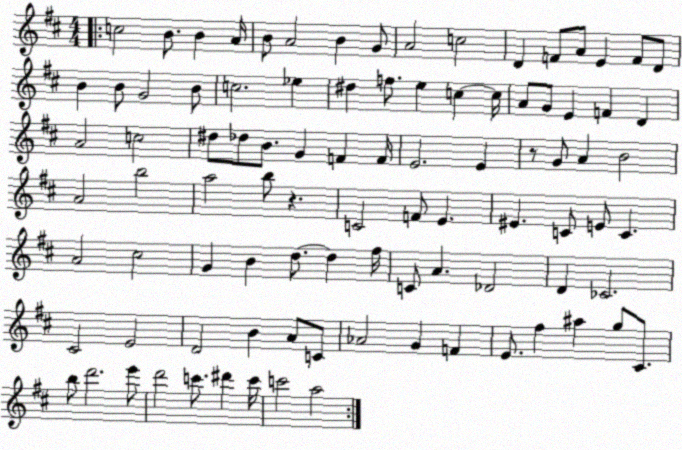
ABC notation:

X:1
T:
M:4/4
L:1/8
K:D
|: =c4 B3/2 B2 A/2 | B A4 B2 G | A4 =c4 | D2 =F A E2 =F D |
B2 B G4 B | =c6 _e2 | ^d2 =f3/2 e2 =c2- =c/2 | A G E2 =F2 D2 |
A4 =c4 | ^d _d B3/2 G2 =F2 =F/2 | E6 E2 | z G A2 B4 |
A4 b4 | a4 b z3 | =C4 =F E3 | ^E3 =C =E =C3 |
A4 c4 | G2 B2 d3/2- d2 f/2 | =C A3 _D4 | D2 _C6 |
C4 E4 | D4 B2 A =C | _A4 G2 =F2 | E3/2 f2 ^a2 g C3/2 |
b d'6 e' | d'4 =c'3/2 ^d'2 =c'/2 | =c'4 a4 :|